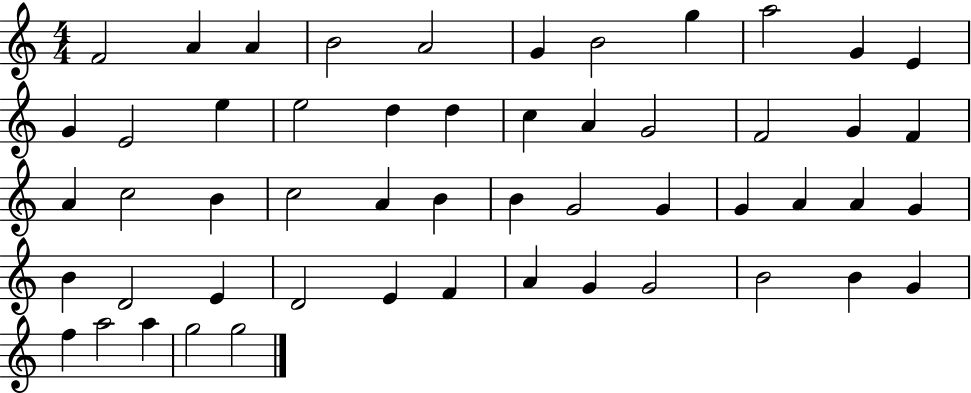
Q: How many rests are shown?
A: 0